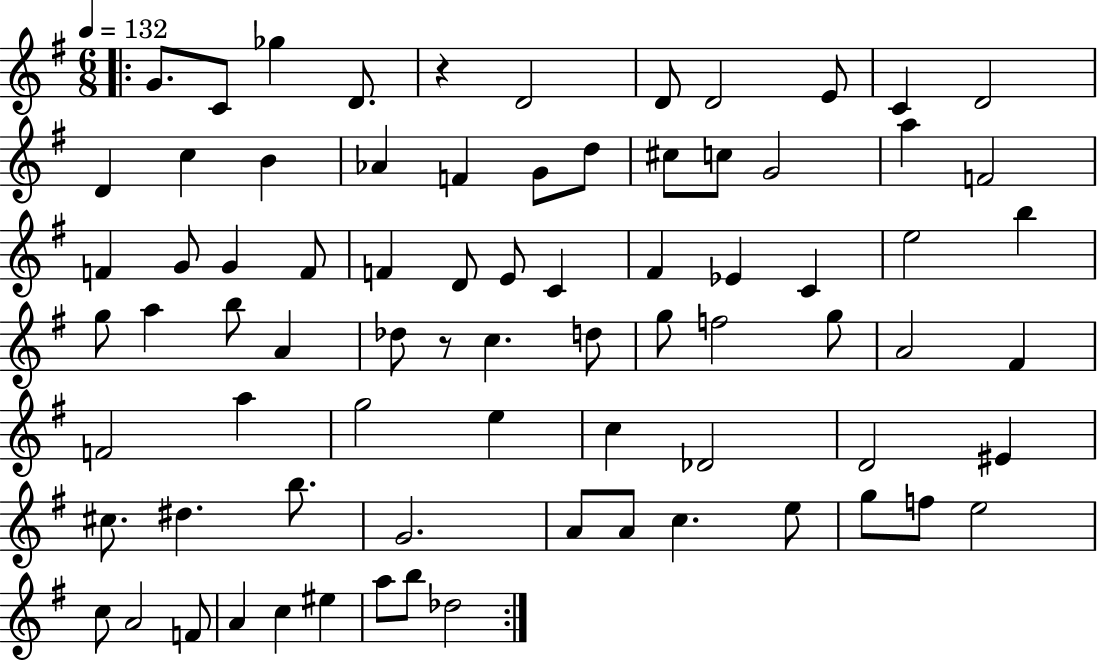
X:1
T:
M:6/8
L:1/8
Q:1/4=132
K:G
|: G3/2 C _g2 D3/2 | z2 D4 | D D4 E | C2 D4 |
D2 c2 B2 | _A2 =F2 G d | ^c =c G4 | a2 =F4 |
=F2 G G2 =F | =F2 D E C2 | F2 _E2 C2 | e4 b2 |
g a2 b A2 | _d z c3 =d | g =f4 g | A4 F2 |
=F4 a2 | g4 e2 | c2 _D4 | D4 ^E2 |
^c3/2 ^d3 b3/2 | G6 | A A c3 e | g =f e4 |
c A4 =F | A2 c2 ^e2 | a b _d4 :|